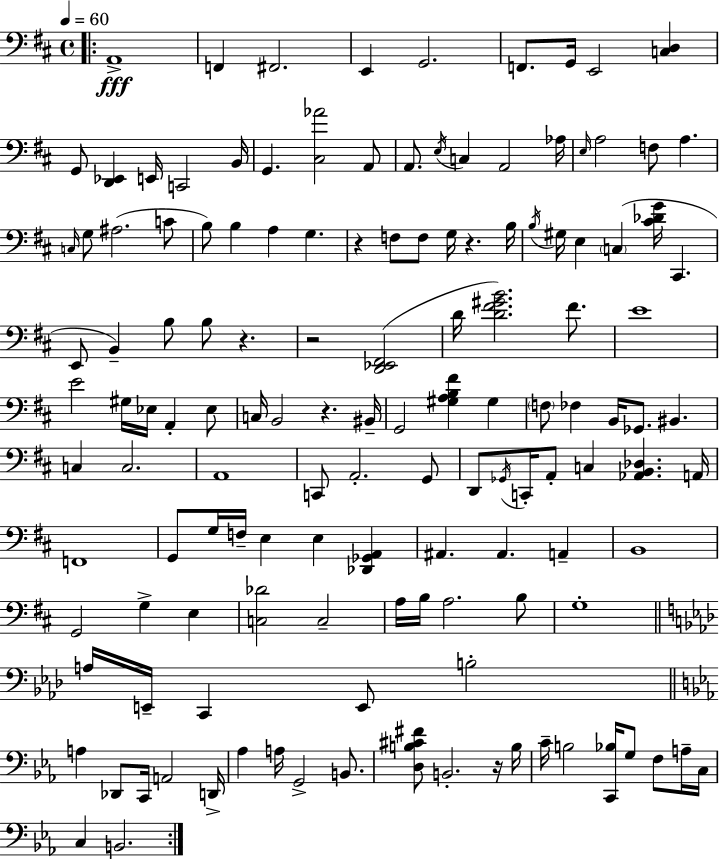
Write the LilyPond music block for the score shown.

{
  \clef bass
  \time 4/4
  \defaultTimeSignature
  \key d \major
  \tempo 4 = 60
  \repeat volta 2 { \bar ".|:" a,1->\fff | f,4 fis,2. | e,4 g,2. | f,8. g,16 e,2 <c d>4 | \break g,8 <d, ees,>4 e,16 c,2 b,16 | g,4. <cis aes'>2 a,8 | a,8. \acciaccatura { e16 } c4 a,2 aes16 | \grace { e16 } a2 f8 a4. | \break \grace { c16 } g8 ais2.( c'8 | b8) b4 a4 g4. | r4 f8 f8 g16 r4. b16 | \acciaccatura { b16 } gis16 e4 \parenthesize c4( <cis' des' g'>16 cis,4. | \break e,8 b,4--) b8 b8 r4. | r2 <d, ees, fis,>2( | d'16 <d' fis' gis' b'>2.) fis'8. | e'1 | \break e'2 gis16 ees16 a,4-. ees8 | c16 b,2 r4. bis,16-- | g,2 <gis a b fis'>4 gis4 | \parenthesize f8 fes4 b,16 ges,8. bis,4. | \break c4 c2. | a,1 | c,8 a,2.-. g,8 | d,8 \acciaccatura { ges,16 } c,16-. a,8-. c4 <aes, b, des>4. a,16 | \break f,1 | g,8 g16 f16-- e4 e4 <des, ges, a,>4 | ais,4. ais,4. a,4-- | b,1 | \break g,2 g4-> e4 | <c des'>2 c2-- | a16 b16 a2. b8 | g1-. | \break \bar "||" \break \key f \minor a16 e,16-- c,4 e,8 b2-. | \bar "||" \break \key ees \major a4 des,8 c,16 a,2 d,16-> | aes4 a16 g,2-> b,8. | <d b cis' fis'>8 b,2.-. r16 b16 | c'16-- b2 <c, bes>16 g8 f8 a16-- c16 | \break c4 b,2. | }
}